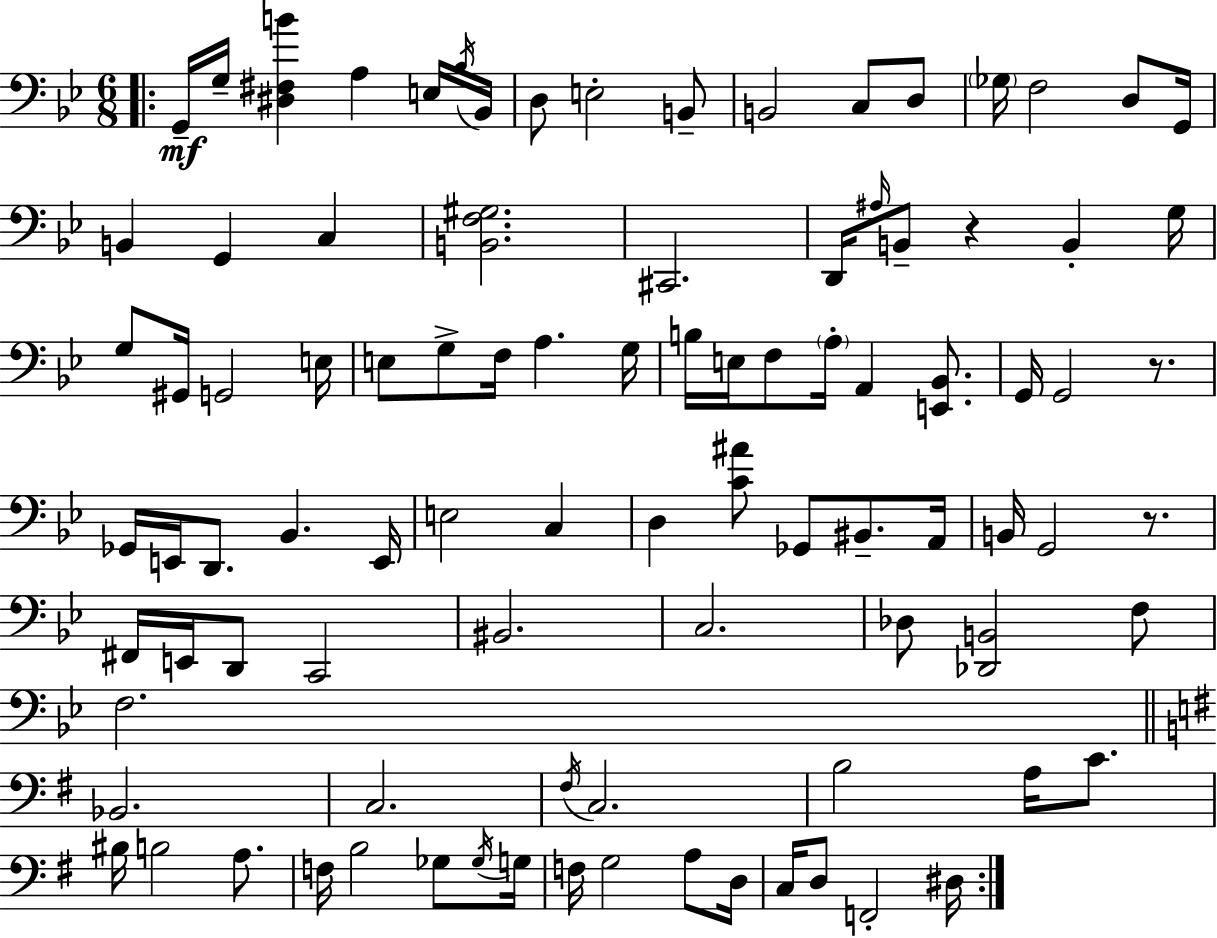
{
  \clef bass
  \numericTimeSignature
  \time 6/8
  \key g \minor
  \repeat volta 2 { \bar ".|:" g,16--\mf g16-- <dis fis b'>4 a4 e16 \acciaccatura { bes16 } bes,16 | d8 e2-. b,8-- | b,2 c8 d8 | \parenthesize ges16 f2 d8 g,16 | \break b,4 g,4 c4 | <b, f gis>2. | cis,2. | d,16 \grace { ais16 } b,8-- r4 b,4-. g16 | \break g8 gis,16 g,2 e16 | e8 g8-> f16 a4. g16 | b16 e16 f8 \parenthesize a16-. a,4 <e, bes,>8. | g,16 g,2 r8. | \break ges,16 e,16 d,8. bes,4. e,16 | e2 c4 | d4 <c' ais'>8 ges,8 bis,8.-- a,16 | b,16 g,2 r8. | \break fis,16 e,16 d,8 c,2 | bis,2. | c2. | des8 <des, b,>2 f8 | \break f2. | \bar "||" \break \key e \minor bes,2. | c2. | \acciaccatura { fis16 } c2. | b2 a16 c'8. | \break bis16 b2 a8. | f16 b2 ges8 \acciaccatura { ges16 } g16 | f16 g2 a8 d16 | c16 d8 f,2-. dis16 | \break }
}